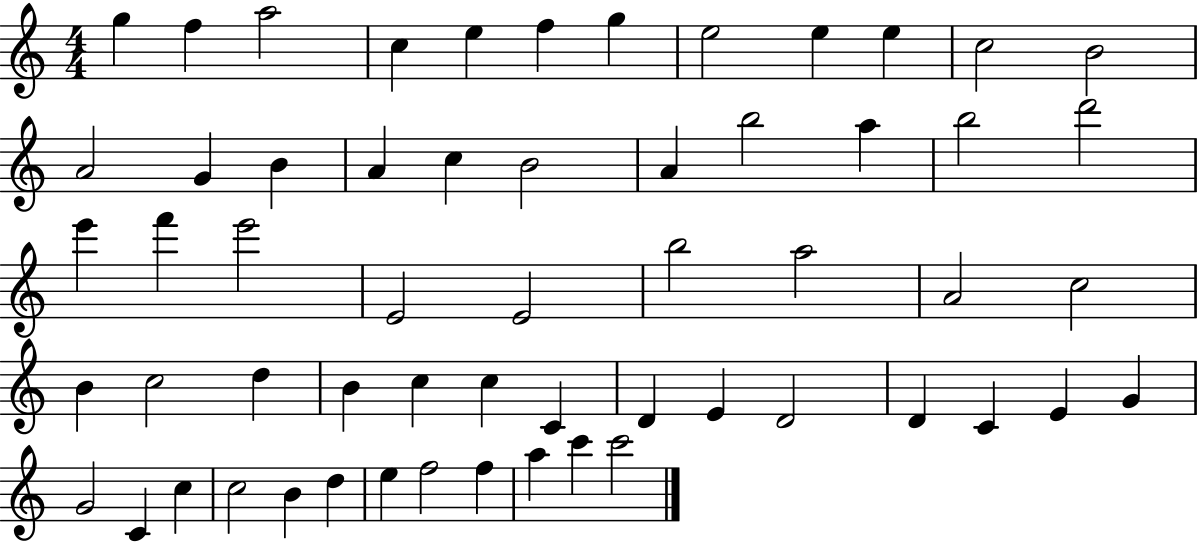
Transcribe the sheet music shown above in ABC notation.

X:1
T:
M:4/4
L:1/8
K:C
g2 f2 a4 | c2 e2 f2 g2 | e4 e2 e2 | c4 B4 |
A4 G2 B2 | A2 c2 B4 | A2 b4 a2 | b4 d'4 |
e'2 f'2 e'4 | E4 E4 | b4 a4 | A4 c4 |
B2 c4 d2 | B2 c2 c2 C2 | D2 E2 D4 | D2 C2 E2 G2 |
G4 C2 c2 | c4 B2 d2 | e2 f4 f2 | a2 c'2 c'4 |]